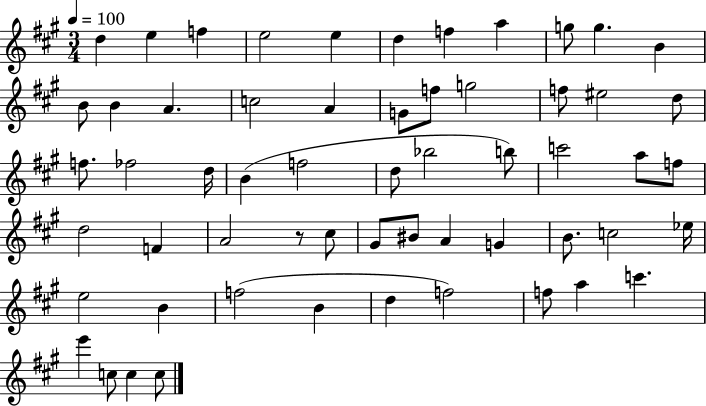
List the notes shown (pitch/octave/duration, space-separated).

D5/q E5/q F5/q E5/h E5/q D5/q F5/q A5/q G5/e G5/q. B4/q B4/e B4/q A4/q. C5/h A4/q G4/e F5/e G5/h F5/e E#5/h D5/e F5/e. Fb5/h D5/s B4/q F5/h D5/e Bb5/h B5/e C6/h A5/e F5/e D5/h F4/q A4/h R/e C#5/e G#4/e B#4/e A4/q G4/q B4/e. C5/h Eb5/s E5/h B4/q F5/h B4/q D5/q F5/h F5/e A5/q C6/q. E6/q C5/e C5/q C5/e